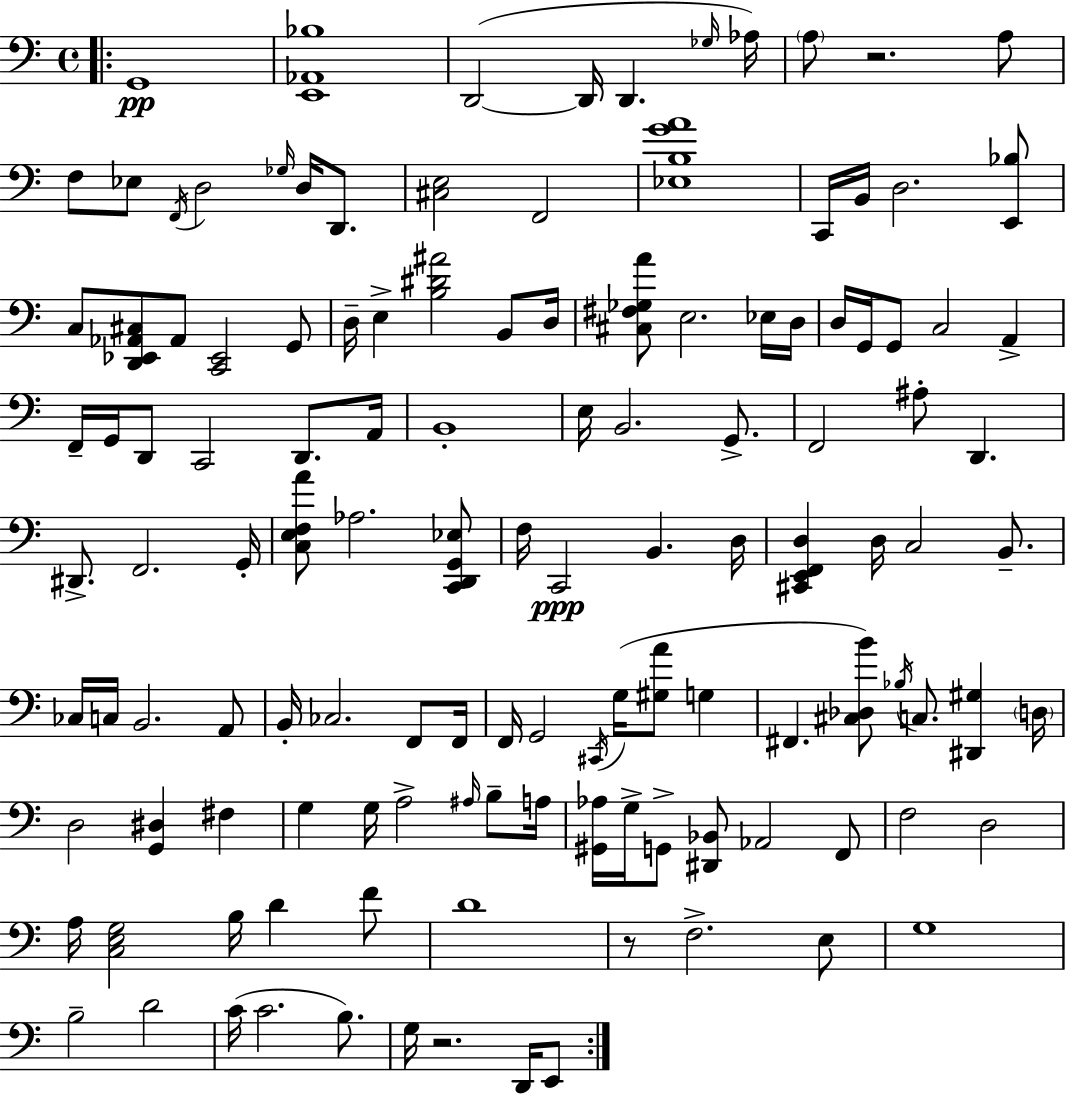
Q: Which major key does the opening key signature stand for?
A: C major